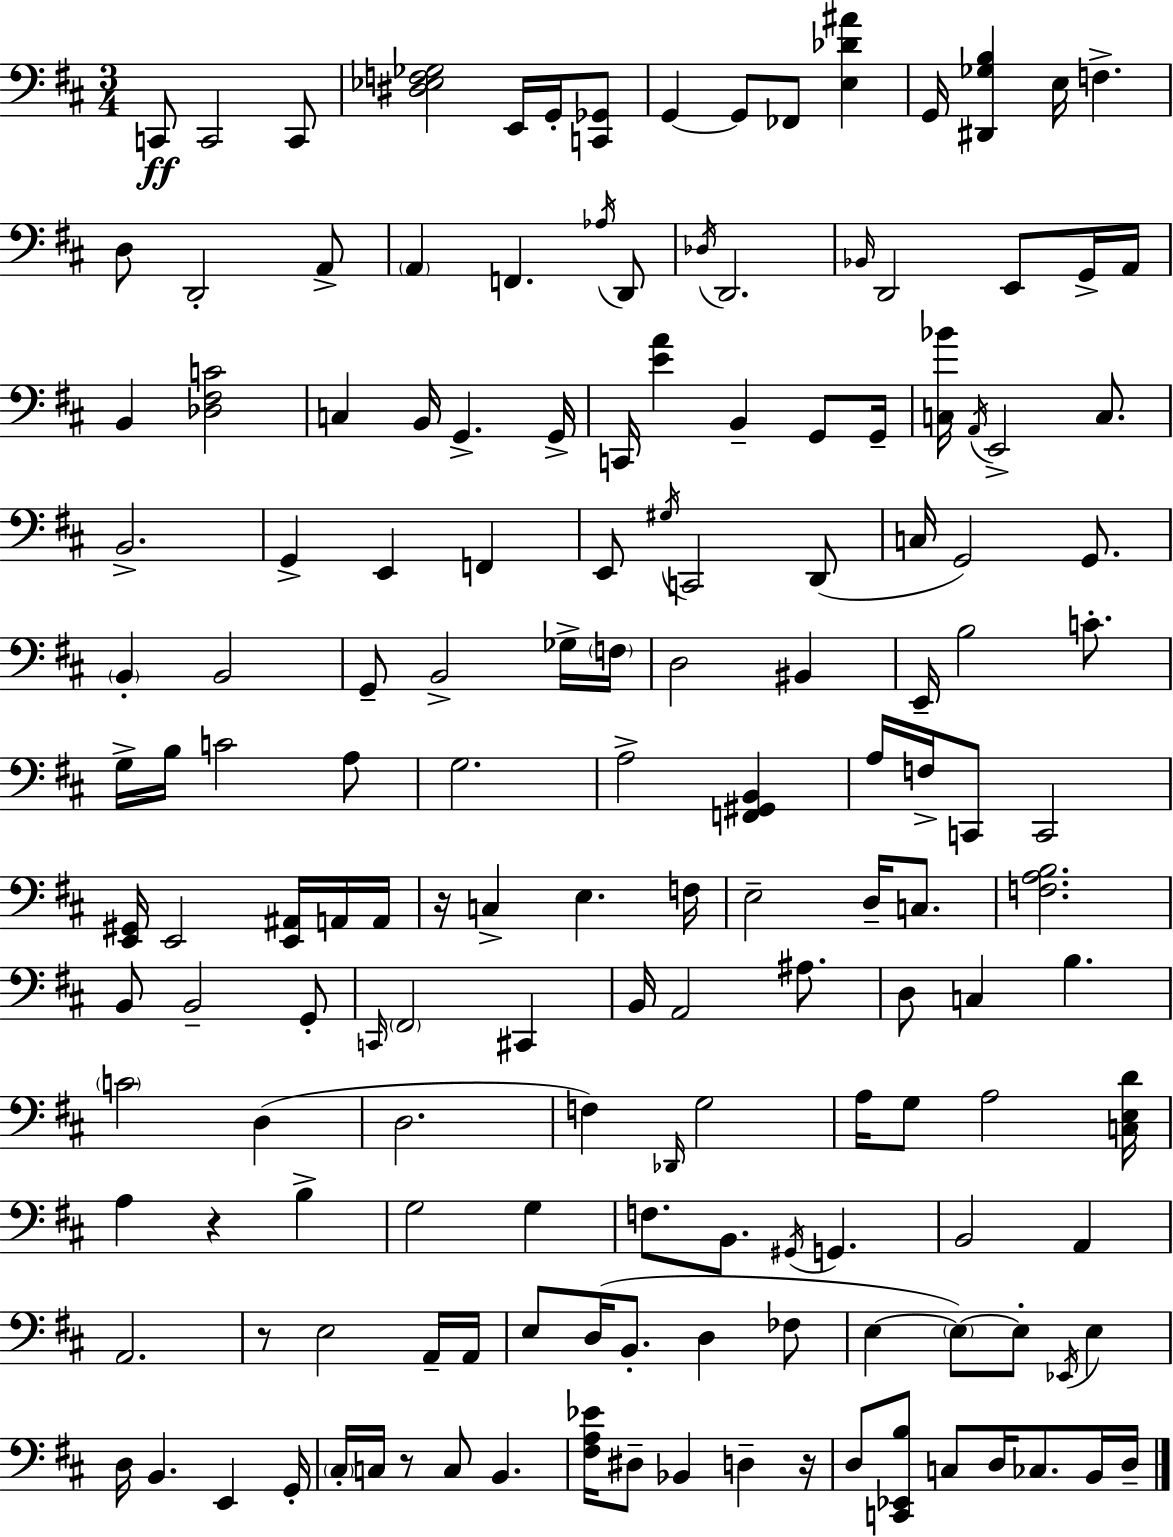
C2/e C2/h C2/e [D#3,Eb3,F3,Gb3]/h E2/s G2/s [C2,Gb2]/e G2/q G2/e Fb2/e [E3,Db4,A#4]/q G2/s [D#2,Gb3,B3]/q E3/s F3/q. D3/e D2/h A2/e A2/q F2/q. {Ab3/s} D2/e {Db3/s} D2/h. {Bb2/s} D2/h E2/e G2/s A2/s B2/q [Db3,F#3,C4]/h C3/q B2/s G2/q. G2/s C2/s [E4,A4]/q B2/q G2/e G2/s [C3,Bb4]/s {A2/s} E2/h C3/e. B2/h. G2/q E2/q F2/q E2/e {G#3/s} C2/h D2/e C3/s G2/h G2/e. B2/q B2/h G2/e B2/h Gb3/s F3/s D3/h B#2/q E2/s B3/h C4/e. G3/s B3/s C4/h A3/e G3/h. A3/h [F2,G#2,B2]/q A3/s F3/s C2/e C2/h [E2,G#2]/s E2/h [E2,A#2]/s A2/s A2/s R/s C3/q E3/q. F3/s E3/h D3/s C3/e. [F3,A3,B3]/h. B2/e B2/h G2/e {C2/s} F#2/h C#2/q B2/s A2/h A#3/e. D3/e C3/q B3/q. C4/h D3/q D3/h. F3/q {Db2/s} G3/h A3/s G3/e A3/h [C3,E3,D4]/s A3/q R/q B3/q G3/h G3/q F3/e. B2/e. {G#2/s} G2/q. B2/h A2/q A2/h. R/e E3/h A2/s A2/s E3/e D3/s B2/e. D3/q Fb3/e E3/q E3/e E3/e {Eb2/s} E3/q D3/s B2/q. E2/q G2/s C#3/s C3/s R/e C3/e B2/q. [F#3,A3,Eb4]/s D#3/e Bb2/q D3/q R/s D3/e [C2,Eb2,B3]/e C3/e D3/s Cb3/e. B2/s D3/s